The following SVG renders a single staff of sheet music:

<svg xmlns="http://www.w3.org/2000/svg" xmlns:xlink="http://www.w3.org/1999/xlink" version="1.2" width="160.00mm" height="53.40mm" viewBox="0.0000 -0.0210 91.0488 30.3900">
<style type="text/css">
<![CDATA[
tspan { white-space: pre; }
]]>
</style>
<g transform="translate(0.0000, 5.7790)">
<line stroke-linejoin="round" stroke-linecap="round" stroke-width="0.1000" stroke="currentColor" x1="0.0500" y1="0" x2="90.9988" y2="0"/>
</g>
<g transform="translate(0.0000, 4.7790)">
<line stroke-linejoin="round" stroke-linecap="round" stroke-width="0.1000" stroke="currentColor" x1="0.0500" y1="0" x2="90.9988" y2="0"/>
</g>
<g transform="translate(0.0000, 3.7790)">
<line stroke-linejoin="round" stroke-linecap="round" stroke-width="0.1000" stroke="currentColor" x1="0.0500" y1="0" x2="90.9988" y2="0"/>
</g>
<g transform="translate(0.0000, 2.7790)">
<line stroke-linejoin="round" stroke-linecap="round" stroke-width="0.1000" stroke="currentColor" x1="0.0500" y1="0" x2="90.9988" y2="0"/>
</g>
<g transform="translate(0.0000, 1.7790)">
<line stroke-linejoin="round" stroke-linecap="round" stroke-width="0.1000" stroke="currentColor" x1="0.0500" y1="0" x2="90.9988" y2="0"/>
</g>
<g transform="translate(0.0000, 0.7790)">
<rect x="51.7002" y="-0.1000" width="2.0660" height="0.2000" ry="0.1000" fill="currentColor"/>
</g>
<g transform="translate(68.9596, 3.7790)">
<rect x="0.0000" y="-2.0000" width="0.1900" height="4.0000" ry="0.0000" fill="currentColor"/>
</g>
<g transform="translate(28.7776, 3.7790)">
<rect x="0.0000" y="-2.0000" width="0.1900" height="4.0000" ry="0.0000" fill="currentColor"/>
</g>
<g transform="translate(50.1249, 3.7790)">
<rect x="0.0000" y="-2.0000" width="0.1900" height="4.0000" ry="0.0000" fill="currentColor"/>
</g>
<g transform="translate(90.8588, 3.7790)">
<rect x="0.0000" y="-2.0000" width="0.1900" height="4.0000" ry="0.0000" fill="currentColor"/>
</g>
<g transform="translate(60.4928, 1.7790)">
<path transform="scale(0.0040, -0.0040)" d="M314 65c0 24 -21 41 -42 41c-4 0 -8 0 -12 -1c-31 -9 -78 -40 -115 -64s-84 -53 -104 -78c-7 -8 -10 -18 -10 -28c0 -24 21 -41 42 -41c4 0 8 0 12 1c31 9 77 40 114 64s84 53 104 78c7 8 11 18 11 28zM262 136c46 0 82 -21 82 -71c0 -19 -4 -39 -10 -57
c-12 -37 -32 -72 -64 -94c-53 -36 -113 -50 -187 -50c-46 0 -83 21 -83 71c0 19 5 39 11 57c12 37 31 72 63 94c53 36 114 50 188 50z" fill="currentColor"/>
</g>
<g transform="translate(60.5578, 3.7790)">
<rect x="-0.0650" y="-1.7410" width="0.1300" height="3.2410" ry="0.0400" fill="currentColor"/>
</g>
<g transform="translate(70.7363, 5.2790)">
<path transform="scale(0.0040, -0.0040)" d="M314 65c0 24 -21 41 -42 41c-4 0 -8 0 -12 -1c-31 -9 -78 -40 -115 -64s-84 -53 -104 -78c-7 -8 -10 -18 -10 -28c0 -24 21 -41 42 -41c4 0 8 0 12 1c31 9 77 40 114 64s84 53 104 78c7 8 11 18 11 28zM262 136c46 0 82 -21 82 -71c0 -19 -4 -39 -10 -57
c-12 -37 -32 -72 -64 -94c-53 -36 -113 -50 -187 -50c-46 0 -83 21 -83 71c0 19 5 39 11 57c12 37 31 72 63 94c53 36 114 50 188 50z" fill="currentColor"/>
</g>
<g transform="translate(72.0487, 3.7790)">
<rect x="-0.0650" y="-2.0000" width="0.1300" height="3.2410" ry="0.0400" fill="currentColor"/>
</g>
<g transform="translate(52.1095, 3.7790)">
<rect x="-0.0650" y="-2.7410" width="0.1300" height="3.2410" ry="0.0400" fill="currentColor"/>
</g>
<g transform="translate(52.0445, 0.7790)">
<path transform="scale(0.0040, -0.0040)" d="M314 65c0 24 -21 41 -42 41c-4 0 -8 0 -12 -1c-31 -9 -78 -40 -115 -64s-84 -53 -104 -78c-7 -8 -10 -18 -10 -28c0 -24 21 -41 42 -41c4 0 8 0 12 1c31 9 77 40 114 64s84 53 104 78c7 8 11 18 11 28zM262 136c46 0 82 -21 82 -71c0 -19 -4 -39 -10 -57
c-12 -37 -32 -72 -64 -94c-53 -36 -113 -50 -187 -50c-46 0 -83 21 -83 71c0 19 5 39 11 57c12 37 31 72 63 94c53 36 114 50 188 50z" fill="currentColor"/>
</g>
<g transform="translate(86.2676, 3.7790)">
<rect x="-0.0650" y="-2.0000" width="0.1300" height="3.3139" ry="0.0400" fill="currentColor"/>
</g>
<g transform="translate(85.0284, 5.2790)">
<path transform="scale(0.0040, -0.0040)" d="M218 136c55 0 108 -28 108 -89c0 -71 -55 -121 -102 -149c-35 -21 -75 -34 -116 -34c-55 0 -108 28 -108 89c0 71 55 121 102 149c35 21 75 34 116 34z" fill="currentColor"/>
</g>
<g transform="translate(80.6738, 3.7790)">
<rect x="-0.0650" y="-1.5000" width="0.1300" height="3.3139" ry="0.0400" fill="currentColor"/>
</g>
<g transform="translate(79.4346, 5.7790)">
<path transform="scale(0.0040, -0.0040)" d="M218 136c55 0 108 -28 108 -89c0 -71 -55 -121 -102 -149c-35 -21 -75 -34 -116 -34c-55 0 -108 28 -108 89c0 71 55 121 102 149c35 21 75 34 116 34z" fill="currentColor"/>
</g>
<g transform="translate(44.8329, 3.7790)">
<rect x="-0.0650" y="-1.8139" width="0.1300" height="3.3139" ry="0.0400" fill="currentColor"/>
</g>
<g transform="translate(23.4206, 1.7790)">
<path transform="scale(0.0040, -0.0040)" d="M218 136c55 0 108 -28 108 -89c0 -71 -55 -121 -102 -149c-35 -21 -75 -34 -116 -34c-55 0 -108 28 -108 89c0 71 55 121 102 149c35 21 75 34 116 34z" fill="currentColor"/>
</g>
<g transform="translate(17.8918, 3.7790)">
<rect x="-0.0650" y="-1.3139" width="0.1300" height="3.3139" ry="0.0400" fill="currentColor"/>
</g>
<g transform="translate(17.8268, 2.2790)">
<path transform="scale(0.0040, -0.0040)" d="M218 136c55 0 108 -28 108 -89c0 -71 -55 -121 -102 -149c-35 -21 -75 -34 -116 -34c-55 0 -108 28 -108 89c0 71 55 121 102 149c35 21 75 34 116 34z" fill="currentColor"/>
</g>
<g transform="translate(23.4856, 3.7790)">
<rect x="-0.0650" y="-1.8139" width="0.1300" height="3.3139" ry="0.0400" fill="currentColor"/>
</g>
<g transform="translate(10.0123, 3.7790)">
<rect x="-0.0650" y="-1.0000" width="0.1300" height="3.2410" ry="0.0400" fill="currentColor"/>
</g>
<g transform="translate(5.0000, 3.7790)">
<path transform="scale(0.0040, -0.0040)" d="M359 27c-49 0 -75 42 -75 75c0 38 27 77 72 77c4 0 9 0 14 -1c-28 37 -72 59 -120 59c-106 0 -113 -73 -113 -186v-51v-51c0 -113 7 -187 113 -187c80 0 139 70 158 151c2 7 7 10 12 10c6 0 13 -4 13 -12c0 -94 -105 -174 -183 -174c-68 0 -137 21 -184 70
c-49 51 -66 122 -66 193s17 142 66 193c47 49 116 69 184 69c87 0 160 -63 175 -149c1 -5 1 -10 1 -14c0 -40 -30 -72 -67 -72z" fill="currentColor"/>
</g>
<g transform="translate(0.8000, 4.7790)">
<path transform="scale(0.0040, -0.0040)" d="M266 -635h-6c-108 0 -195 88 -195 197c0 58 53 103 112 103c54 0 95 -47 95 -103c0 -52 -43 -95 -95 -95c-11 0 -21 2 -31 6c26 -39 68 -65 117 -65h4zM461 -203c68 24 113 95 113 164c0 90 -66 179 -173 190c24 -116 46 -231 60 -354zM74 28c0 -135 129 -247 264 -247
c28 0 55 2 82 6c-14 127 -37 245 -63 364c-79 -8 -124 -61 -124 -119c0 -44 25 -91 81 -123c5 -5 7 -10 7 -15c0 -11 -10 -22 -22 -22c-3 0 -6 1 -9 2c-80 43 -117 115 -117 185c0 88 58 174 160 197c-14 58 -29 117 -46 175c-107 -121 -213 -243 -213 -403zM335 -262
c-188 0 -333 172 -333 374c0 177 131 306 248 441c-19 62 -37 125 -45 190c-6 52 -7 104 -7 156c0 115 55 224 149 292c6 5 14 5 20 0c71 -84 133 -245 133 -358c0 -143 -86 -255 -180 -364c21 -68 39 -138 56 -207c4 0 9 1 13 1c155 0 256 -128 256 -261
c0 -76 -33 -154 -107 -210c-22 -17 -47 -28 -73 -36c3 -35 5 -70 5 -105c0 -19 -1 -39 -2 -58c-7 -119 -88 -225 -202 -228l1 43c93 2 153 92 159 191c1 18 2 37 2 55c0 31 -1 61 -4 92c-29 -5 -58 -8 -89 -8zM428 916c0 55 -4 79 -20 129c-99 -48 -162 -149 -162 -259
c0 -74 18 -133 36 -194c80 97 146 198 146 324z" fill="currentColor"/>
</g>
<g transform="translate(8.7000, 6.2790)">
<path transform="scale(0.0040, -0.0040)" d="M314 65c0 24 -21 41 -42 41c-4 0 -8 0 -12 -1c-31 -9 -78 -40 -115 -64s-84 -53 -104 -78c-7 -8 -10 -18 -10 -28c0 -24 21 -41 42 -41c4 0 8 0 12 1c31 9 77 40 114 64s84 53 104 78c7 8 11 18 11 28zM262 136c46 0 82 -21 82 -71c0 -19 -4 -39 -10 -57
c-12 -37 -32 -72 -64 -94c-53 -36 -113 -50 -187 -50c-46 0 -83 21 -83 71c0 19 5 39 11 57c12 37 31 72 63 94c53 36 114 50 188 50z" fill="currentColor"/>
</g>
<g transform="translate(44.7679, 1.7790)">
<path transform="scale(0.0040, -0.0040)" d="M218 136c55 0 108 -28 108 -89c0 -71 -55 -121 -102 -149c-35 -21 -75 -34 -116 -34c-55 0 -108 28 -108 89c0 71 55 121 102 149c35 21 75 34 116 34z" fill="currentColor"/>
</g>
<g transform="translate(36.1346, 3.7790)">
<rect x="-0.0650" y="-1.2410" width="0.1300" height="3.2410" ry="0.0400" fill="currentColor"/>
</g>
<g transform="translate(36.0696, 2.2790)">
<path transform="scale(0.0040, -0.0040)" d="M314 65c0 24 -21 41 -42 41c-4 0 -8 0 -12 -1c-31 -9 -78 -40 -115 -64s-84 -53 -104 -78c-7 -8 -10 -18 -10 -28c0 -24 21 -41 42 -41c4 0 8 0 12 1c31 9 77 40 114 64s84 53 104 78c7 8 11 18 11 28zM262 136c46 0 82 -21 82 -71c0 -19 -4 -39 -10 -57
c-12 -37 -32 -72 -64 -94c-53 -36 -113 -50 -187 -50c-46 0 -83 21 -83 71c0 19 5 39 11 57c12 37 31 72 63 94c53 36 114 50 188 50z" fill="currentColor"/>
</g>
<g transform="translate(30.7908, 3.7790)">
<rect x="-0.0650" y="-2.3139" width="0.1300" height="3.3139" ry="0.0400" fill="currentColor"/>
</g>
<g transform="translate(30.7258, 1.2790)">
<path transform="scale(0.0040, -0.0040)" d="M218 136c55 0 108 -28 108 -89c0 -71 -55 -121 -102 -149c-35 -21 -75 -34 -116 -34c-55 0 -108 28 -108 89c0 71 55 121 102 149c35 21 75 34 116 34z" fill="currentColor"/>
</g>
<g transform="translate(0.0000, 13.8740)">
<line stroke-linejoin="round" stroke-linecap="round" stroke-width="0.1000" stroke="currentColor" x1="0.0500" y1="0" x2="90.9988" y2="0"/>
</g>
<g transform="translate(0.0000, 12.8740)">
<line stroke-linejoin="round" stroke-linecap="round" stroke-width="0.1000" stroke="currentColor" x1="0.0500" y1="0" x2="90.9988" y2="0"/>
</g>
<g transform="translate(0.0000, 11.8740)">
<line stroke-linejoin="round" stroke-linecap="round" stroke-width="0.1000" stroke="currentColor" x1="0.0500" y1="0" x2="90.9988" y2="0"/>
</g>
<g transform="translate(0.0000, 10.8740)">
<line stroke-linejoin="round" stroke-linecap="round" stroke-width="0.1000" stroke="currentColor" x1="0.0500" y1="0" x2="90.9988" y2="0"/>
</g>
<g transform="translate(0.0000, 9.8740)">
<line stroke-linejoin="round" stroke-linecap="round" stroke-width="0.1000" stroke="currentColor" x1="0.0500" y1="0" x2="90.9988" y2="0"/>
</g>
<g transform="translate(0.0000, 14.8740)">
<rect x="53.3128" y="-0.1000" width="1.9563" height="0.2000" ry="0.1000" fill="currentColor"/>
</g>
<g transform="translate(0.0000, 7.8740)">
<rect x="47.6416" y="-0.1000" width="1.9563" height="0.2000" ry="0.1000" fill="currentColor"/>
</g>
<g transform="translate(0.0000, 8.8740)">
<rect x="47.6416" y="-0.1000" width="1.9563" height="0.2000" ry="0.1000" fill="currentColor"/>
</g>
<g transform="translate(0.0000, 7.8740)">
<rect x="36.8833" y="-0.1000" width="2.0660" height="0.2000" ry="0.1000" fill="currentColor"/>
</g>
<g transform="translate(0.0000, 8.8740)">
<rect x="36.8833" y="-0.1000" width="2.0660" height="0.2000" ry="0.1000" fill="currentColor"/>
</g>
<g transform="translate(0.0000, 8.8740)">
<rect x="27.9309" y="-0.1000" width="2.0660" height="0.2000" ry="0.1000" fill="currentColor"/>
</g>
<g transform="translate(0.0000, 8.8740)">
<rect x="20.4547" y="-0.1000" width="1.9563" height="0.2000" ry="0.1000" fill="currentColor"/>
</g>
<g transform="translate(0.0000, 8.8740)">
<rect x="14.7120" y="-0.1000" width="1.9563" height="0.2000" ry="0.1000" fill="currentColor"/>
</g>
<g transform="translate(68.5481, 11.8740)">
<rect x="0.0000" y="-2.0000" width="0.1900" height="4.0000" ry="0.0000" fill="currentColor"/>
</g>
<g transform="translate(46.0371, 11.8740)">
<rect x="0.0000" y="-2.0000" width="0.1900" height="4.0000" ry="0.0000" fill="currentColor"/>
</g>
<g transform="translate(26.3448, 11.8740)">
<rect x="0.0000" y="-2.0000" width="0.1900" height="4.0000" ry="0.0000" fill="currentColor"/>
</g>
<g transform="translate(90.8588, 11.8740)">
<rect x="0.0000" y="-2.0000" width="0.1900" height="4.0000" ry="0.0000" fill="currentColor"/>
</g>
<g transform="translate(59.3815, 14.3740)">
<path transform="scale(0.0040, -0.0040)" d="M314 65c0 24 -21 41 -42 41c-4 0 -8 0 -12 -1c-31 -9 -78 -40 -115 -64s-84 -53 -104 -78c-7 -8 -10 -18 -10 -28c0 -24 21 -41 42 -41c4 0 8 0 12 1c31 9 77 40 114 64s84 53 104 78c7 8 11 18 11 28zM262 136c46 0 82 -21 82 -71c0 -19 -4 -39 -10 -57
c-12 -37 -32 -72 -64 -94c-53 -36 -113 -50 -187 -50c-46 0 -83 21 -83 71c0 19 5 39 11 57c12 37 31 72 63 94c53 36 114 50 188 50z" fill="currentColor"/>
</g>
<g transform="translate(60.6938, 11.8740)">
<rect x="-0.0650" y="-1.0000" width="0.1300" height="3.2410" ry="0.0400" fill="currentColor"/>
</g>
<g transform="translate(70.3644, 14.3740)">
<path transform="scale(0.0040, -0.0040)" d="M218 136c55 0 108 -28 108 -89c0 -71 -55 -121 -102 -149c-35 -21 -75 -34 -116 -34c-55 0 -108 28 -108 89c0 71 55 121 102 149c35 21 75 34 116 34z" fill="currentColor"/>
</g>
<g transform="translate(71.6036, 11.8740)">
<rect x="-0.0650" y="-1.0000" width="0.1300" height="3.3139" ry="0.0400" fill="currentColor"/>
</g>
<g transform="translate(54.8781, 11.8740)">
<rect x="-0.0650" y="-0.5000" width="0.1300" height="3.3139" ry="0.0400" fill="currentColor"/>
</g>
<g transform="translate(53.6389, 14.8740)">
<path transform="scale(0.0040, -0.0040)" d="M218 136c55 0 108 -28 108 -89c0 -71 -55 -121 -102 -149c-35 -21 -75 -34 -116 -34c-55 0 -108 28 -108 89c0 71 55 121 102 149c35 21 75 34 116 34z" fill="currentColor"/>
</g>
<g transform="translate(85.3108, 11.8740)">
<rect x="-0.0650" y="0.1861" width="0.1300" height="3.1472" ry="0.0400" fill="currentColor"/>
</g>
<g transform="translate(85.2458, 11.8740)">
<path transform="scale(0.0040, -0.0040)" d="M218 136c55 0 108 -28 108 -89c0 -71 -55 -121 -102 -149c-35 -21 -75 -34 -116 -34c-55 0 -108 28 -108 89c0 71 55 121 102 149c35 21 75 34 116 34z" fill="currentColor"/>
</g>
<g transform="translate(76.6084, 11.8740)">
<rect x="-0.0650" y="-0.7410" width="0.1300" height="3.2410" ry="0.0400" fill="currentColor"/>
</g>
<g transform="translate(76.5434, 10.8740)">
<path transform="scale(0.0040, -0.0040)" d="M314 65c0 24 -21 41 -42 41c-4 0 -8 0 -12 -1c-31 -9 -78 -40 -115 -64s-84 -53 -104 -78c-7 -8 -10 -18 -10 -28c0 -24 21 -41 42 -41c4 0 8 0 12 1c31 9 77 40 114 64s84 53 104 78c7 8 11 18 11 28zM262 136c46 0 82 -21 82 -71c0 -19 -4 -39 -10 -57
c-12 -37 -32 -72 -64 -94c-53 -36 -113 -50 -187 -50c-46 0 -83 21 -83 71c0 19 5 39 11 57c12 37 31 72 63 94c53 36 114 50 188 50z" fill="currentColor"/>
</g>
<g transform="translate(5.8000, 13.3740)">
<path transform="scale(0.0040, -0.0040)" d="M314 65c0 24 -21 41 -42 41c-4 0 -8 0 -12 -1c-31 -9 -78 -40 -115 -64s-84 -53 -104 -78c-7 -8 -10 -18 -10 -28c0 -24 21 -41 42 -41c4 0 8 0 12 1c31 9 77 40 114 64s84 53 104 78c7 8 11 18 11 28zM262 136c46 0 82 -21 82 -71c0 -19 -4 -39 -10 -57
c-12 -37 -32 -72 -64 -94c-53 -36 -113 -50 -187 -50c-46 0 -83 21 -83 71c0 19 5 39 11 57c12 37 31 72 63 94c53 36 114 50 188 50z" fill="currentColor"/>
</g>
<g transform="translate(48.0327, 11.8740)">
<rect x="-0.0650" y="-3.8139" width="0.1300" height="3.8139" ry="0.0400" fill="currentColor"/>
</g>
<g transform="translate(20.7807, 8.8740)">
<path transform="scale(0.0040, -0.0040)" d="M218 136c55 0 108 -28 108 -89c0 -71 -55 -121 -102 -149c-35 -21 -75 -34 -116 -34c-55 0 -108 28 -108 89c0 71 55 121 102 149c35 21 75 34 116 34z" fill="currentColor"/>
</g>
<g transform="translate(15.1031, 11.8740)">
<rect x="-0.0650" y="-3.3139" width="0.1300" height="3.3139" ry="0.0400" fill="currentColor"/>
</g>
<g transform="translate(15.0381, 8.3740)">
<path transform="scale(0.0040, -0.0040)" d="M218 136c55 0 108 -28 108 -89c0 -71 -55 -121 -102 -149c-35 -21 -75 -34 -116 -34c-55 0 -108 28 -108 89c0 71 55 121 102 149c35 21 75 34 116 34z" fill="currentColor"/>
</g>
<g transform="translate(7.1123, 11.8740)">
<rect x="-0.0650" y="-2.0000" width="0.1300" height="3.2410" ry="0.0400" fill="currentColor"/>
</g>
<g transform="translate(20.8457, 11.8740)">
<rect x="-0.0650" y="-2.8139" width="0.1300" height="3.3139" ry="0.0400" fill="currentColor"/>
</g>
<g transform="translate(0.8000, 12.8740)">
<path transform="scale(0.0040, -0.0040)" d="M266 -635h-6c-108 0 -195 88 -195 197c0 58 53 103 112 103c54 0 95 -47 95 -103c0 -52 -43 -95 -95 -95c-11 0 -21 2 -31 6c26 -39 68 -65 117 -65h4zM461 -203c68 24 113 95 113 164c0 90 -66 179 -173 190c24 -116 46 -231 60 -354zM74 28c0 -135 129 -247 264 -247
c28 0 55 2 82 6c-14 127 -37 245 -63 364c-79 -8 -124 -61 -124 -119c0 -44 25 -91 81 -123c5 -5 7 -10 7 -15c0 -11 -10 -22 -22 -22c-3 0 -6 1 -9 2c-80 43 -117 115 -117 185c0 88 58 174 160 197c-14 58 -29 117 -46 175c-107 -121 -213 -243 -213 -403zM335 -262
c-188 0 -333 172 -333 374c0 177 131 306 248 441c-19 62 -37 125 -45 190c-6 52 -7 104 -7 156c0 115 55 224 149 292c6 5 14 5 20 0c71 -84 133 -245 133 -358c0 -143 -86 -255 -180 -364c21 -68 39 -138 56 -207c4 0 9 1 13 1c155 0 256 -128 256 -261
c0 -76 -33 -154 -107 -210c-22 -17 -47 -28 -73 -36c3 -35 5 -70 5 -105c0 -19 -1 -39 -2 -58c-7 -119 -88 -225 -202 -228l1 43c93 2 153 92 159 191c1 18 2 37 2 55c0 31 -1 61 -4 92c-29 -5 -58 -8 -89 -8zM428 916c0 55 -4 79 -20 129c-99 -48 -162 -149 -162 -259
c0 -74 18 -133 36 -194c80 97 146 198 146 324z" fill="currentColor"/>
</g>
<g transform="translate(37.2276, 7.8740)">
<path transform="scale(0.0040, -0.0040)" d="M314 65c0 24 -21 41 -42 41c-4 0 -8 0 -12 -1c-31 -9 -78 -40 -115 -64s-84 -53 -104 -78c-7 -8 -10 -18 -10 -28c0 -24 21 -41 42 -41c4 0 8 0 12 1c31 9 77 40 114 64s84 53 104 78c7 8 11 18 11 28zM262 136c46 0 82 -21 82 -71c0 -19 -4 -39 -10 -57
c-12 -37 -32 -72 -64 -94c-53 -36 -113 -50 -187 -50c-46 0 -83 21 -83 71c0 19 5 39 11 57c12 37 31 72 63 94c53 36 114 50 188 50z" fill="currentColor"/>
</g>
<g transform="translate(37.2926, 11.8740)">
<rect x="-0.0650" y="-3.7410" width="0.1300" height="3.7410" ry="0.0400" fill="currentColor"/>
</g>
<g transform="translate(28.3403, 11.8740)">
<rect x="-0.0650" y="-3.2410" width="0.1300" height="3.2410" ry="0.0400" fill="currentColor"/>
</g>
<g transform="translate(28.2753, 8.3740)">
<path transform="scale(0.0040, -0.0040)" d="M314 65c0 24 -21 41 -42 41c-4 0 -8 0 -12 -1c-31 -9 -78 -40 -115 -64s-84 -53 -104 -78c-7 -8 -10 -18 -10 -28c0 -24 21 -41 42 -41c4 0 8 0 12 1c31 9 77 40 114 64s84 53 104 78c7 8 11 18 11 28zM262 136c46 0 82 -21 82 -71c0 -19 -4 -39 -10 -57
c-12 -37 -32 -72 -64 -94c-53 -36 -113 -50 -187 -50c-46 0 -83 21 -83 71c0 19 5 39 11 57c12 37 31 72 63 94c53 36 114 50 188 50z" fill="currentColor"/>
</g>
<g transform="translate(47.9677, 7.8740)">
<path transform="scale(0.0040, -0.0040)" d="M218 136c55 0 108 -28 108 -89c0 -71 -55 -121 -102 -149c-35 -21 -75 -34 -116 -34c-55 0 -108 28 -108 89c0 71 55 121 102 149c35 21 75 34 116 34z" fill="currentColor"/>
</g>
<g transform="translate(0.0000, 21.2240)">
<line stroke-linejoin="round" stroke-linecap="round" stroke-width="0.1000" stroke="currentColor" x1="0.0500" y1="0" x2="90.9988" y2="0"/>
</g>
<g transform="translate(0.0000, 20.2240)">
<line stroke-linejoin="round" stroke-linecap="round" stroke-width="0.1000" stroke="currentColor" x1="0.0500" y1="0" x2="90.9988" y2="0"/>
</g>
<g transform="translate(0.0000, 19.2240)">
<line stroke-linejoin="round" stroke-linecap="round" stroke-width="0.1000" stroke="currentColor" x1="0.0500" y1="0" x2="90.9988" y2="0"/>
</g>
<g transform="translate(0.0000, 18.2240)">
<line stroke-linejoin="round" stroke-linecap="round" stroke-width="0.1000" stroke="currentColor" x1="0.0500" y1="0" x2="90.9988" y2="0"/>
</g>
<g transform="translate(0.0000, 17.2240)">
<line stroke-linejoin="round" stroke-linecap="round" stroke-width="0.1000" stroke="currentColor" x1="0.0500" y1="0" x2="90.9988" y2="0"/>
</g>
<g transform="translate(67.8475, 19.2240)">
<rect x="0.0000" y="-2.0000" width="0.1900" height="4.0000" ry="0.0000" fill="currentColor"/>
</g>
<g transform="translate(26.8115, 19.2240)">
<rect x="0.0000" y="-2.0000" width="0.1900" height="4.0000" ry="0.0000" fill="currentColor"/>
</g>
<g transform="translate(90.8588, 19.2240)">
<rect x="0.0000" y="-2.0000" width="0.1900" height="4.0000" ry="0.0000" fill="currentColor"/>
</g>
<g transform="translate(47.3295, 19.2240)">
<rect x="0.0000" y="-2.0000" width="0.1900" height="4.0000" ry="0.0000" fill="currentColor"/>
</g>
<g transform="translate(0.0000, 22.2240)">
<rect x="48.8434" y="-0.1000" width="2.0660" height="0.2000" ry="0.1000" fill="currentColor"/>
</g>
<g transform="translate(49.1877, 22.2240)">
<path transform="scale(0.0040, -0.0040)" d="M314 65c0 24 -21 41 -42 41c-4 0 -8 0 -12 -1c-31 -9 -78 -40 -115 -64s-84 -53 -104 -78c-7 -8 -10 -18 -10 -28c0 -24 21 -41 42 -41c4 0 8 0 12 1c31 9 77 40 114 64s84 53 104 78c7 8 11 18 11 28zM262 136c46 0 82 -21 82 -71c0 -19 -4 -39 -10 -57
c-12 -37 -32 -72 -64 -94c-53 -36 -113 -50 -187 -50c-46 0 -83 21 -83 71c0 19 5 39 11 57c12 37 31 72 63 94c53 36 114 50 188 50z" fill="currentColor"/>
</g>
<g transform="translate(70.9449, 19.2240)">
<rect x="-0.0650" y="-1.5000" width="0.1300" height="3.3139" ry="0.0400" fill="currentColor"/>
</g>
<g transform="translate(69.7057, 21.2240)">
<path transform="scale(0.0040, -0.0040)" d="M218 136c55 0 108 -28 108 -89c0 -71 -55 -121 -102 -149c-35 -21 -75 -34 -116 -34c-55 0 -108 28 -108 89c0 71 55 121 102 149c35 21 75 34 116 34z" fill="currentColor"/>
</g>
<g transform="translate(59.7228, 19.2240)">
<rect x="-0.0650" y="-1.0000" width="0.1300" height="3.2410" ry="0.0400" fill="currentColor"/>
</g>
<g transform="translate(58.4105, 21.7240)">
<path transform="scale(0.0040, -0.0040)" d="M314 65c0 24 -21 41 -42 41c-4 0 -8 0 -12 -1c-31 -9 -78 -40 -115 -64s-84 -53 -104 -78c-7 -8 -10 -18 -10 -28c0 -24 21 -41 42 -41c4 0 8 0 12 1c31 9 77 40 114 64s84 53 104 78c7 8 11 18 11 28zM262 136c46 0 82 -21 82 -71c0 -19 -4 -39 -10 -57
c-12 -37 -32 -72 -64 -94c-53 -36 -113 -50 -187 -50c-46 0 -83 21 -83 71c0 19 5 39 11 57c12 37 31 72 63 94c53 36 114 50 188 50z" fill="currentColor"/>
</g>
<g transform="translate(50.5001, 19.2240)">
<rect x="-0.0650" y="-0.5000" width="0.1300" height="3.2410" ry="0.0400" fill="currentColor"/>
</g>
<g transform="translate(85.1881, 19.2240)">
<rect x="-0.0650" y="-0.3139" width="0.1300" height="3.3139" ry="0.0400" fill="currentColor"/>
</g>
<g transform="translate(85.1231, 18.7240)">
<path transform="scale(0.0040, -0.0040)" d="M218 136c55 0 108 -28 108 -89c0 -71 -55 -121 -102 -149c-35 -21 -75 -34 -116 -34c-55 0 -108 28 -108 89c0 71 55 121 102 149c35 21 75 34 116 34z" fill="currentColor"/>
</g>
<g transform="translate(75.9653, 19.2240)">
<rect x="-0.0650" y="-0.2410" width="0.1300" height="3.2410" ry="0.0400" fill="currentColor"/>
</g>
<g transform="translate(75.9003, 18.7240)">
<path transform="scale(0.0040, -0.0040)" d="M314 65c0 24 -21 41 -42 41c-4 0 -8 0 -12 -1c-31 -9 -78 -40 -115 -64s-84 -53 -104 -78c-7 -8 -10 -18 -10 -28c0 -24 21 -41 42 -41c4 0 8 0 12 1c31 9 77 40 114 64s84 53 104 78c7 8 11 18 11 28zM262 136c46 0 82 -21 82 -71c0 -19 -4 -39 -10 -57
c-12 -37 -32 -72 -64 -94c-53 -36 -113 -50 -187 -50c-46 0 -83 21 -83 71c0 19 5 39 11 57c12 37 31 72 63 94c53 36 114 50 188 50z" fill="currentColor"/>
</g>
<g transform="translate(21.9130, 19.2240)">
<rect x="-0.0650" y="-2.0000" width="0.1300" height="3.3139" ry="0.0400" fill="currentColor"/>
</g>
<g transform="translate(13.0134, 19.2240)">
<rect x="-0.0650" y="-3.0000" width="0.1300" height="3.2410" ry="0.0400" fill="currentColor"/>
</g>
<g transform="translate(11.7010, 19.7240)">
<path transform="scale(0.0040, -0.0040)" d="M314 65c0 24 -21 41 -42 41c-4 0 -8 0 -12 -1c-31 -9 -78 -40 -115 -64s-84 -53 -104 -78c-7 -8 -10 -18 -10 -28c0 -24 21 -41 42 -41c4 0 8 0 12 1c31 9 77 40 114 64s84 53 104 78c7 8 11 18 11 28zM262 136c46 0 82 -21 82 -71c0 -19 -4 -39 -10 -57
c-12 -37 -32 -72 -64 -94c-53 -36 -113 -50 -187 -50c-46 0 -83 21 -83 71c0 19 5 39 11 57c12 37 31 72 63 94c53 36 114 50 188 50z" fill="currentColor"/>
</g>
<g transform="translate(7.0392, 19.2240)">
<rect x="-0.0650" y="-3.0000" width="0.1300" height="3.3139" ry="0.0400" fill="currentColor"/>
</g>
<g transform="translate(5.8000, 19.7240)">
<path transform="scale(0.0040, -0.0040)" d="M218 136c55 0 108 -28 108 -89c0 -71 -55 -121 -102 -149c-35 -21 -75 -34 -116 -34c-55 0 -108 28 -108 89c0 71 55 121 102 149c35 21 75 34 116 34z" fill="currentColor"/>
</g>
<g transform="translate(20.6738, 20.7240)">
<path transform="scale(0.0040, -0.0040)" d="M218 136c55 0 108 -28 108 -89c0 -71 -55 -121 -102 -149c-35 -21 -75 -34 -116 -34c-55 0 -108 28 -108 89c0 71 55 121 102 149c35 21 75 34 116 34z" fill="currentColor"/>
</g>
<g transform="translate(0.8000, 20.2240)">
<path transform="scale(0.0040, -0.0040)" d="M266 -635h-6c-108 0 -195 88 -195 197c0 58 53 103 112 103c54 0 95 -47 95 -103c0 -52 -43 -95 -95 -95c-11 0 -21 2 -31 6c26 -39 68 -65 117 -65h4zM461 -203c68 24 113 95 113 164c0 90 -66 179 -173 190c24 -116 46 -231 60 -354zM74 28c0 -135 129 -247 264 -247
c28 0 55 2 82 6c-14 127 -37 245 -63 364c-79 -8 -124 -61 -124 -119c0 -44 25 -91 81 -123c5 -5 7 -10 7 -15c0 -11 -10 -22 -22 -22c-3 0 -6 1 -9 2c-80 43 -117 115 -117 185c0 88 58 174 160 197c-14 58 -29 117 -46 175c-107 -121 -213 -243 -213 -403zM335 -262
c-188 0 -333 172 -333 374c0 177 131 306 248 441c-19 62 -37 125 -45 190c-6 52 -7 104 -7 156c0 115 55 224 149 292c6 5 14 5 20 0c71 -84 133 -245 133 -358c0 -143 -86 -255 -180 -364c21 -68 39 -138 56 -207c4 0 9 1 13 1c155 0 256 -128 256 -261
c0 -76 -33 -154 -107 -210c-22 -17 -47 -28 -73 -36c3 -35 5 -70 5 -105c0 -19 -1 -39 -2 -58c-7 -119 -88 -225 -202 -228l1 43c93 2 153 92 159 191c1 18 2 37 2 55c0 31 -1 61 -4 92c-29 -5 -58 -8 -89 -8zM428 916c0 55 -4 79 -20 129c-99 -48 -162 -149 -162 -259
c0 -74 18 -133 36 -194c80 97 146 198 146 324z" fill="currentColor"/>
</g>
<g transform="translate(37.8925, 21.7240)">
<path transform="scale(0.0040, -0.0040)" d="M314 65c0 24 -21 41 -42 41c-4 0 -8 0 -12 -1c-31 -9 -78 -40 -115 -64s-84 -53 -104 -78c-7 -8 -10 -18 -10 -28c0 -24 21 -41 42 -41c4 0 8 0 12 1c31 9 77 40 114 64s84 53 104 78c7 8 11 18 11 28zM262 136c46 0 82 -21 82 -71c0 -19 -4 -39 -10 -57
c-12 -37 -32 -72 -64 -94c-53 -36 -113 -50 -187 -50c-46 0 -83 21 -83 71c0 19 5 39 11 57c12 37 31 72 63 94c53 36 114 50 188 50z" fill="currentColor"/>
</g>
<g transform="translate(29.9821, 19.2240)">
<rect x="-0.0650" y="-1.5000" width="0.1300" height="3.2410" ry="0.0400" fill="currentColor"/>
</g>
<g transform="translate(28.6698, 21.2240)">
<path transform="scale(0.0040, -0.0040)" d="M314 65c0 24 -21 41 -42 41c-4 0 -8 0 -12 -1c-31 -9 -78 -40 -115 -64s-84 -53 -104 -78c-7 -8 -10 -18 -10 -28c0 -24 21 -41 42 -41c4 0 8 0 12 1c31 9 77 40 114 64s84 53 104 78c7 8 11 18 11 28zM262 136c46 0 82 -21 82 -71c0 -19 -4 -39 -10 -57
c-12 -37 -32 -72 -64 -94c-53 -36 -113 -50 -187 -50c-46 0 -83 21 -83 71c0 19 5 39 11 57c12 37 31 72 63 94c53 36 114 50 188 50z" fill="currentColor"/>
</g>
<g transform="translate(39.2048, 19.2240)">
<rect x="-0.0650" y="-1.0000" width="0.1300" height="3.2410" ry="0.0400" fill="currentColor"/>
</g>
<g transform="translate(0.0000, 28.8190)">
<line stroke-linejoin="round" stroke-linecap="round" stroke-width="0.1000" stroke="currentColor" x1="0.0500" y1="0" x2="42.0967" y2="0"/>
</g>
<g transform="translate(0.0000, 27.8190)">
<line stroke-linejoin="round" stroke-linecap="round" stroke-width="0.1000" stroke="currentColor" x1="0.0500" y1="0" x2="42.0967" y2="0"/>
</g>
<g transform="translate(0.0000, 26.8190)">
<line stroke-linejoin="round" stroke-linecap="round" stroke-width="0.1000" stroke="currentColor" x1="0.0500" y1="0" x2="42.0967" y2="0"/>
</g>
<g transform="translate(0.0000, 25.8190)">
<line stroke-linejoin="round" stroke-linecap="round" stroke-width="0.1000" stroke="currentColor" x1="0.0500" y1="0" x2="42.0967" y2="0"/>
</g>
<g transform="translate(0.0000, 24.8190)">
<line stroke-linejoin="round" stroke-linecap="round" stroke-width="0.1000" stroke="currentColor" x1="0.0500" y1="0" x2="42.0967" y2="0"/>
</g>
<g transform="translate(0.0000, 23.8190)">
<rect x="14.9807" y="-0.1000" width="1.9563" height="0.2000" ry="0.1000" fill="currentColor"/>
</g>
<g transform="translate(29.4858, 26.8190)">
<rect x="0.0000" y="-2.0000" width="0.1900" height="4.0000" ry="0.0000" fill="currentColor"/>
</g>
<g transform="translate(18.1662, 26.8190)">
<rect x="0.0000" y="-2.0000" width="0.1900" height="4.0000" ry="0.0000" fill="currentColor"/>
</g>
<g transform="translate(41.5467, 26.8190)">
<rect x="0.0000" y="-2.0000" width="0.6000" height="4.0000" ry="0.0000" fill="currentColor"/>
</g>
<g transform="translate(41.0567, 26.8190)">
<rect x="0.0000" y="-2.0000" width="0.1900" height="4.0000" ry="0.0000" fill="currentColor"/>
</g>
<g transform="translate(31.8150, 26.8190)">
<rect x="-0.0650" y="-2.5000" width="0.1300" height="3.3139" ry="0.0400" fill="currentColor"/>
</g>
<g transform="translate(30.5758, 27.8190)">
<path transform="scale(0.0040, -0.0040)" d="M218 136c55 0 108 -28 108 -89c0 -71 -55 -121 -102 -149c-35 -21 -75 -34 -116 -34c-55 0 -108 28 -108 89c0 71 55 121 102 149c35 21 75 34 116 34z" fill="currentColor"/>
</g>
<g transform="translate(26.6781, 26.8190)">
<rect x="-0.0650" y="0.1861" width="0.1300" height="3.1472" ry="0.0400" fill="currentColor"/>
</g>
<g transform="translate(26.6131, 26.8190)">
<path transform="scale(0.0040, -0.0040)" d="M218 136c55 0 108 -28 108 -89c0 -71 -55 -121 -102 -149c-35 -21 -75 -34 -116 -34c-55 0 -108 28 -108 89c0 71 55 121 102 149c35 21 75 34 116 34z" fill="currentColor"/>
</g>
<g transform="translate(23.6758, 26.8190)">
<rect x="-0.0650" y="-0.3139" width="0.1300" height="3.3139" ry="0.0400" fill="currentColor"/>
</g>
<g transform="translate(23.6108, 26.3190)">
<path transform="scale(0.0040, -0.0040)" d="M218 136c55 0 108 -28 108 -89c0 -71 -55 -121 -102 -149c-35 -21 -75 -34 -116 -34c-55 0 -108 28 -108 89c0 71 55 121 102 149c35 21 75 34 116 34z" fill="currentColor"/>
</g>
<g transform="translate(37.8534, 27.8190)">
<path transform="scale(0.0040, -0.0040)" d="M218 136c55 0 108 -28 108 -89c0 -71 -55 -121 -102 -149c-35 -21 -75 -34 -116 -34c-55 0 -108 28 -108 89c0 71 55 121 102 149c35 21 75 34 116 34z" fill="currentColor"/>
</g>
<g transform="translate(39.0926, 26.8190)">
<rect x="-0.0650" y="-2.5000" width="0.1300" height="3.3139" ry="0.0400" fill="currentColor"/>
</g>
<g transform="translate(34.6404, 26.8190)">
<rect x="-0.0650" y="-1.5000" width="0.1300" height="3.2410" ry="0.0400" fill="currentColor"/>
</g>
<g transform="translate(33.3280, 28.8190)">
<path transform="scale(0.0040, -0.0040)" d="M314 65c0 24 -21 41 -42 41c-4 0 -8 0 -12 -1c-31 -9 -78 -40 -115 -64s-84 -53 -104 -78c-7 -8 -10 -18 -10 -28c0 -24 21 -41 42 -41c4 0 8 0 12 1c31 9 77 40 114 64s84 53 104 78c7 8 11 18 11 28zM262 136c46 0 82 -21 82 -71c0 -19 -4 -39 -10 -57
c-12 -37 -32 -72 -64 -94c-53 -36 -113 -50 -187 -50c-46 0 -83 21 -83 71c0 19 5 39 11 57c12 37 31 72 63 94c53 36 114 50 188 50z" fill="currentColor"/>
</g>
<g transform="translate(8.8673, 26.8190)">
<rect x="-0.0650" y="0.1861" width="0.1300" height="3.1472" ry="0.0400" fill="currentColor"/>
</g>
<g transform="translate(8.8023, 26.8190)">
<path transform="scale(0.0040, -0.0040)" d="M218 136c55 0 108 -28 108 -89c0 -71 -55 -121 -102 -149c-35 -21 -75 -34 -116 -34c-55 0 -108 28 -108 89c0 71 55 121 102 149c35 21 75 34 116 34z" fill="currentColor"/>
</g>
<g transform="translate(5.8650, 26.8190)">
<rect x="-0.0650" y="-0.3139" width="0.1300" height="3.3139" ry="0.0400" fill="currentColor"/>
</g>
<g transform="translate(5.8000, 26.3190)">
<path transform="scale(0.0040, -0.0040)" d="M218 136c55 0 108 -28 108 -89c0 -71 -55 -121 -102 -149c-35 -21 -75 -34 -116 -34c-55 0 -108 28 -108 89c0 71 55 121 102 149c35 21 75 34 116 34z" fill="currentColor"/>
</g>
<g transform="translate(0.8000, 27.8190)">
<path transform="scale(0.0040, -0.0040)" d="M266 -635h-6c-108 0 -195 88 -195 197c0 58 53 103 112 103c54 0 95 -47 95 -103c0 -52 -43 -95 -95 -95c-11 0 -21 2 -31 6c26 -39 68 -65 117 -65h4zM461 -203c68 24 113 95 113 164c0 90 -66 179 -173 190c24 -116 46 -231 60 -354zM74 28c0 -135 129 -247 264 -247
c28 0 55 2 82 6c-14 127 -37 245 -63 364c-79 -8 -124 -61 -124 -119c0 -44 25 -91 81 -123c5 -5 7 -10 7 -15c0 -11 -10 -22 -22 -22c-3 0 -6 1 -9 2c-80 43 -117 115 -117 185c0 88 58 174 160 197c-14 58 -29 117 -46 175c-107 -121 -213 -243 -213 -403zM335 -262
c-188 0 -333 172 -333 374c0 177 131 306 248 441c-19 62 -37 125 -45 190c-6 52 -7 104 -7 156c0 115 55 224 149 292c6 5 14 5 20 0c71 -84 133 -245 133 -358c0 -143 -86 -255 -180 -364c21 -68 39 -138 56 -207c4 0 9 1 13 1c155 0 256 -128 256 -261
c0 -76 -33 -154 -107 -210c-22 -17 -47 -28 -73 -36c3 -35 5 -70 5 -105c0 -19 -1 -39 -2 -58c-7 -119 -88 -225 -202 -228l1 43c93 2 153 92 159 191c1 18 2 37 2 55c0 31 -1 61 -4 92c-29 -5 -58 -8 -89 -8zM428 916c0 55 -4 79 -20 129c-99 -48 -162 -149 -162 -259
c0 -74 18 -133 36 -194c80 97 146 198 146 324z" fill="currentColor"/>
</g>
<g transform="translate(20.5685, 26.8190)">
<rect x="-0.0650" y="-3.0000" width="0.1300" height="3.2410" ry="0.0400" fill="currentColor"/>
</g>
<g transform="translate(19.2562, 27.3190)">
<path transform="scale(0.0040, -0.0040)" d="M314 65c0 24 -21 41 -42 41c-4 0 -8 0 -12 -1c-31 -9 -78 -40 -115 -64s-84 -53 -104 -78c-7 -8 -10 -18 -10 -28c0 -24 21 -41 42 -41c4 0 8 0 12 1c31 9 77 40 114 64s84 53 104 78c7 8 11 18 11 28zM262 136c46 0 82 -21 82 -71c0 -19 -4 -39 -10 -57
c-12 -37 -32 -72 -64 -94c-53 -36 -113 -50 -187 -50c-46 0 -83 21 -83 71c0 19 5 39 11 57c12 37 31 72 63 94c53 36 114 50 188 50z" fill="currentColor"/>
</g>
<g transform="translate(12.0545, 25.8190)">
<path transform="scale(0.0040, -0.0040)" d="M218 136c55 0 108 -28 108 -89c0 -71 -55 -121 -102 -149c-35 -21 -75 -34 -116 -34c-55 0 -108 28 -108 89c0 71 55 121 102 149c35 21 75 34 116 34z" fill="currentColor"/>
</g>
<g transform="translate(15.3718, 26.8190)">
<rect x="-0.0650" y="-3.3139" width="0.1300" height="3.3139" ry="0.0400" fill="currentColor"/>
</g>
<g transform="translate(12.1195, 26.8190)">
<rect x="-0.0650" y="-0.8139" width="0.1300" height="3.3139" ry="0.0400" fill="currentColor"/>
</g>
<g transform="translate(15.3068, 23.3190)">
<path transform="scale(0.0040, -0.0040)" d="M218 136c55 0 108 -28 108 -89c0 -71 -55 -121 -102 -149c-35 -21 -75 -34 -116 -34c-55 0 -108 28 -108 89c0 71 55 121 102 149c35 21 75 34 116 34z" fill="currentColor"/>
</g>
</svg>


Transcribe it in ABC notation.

X:1
T:
M:C
L:1/8
K:C
D4 e2 f2 | g2 e4 f2 | a4 f4 | F4 E2 F2 |
F4 b2 a2 | b4 c'4 | c'2 C2 D4 | D2 d4 B2 |
A2 A4 F2 | E4 D4 | C4 D4 | E2 c4 c2 |
c2 B2 d2 b2 | A4 c2 B2 | G2 E4 G2 |]